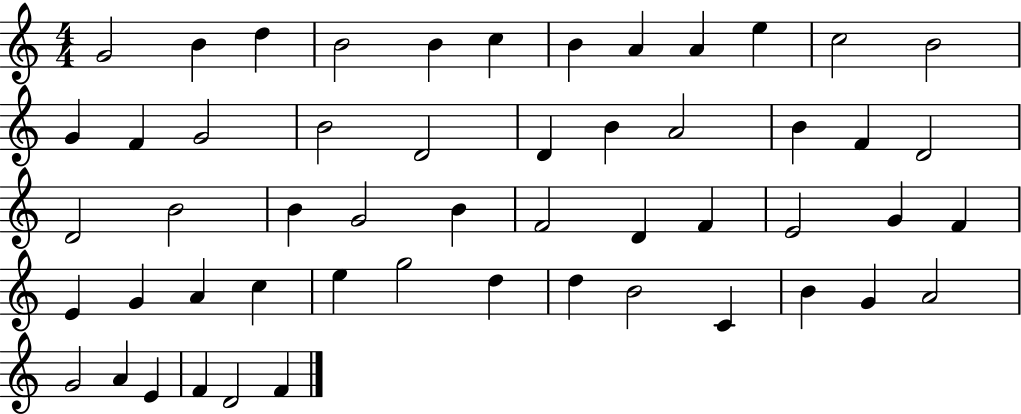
{
  \clef treble
  \numericTimeSignature
  \time 4/4
  \key c \major
  g'2 b'4 d''4 | b'2 b'4 c''4 | b'4 a'4 a'4 e''4 | c''2 b'2 | \break g'4 f'4 g'2 | b'2 d'2 | d'4 b'4 a'2 | b'4 f'4 d'2 | \break d'2 b'2 | b'4 g'2 b'4 | f'2 d'4 f'4 | e'2 g'4 f'4 | \break e'4 g'4 a'4 c''4 | e''4 g''2 d''4 | d''4 b'2 c'4 | b'4 g'4 a'2 | \break g'2 a'4 e'4 | f'4 d'2 f'4 | \bar "|."
}